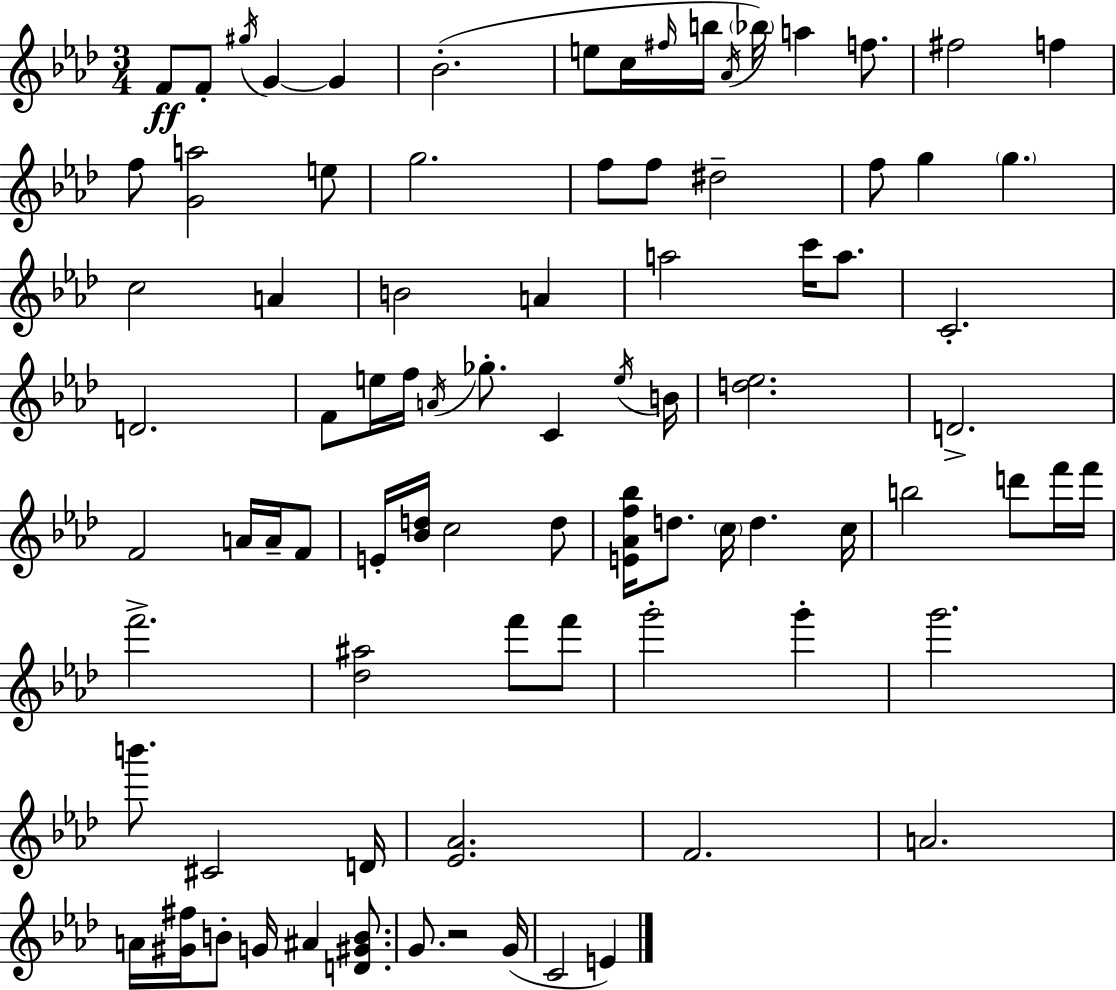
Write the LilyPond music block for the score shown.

{
  \clef treble
  \numericTimeSignature
  \time 3/4
  \key f \minor
  f'8\ff f'8-. \acciaccatura { gis''16 } g'4~ g'4 | bes'2.-.( | e''8 c''16 \grace { fis''16 } b''16 \acciaccatura { aes'16 }) \parenthesize bes''16 a''4 f''8. | fis''2 f''4 | \break f''8 <g' a''>2 e''8 | g''2. | f''8 f''8 dis''2-- | f''8 g''4 \parenthesize g''4. | \break c''2 a'4 | b'2 a'4 | a''2 c'''16 a''8. | c'2.-. | \break d'2. | f'8 e''16 f''16 \acciaccatura { a'16 } ges''8.-. c'4 \acciaccatura { e''16 } b'16 | <d'' ees''>2. | d'2.-> | \break f'2 a'16 a'16-- f'8 | e'16-. <bes' d''>16 c''2 d''8 | <e' aes' f'' bes''>16 d''8. \parenthesize c''16 d''4. c''16 | b''2 d'''8 f'''16 f'''16 | \break f'''2.-> | <des'' ais''>2 f'''8 f'''8 | g'''2-. g'''4-. | g'''2. | \break b'''8. cis'2 d'16 | <ees' aes'>2. | f'2. | a'2. | \break a'16 <gis' fis''>16 b'8-. g'16 ais'4 <d' gis' b'>8. | g'8. r2 g'16( | c'2 e'4) | \bar "|."
}